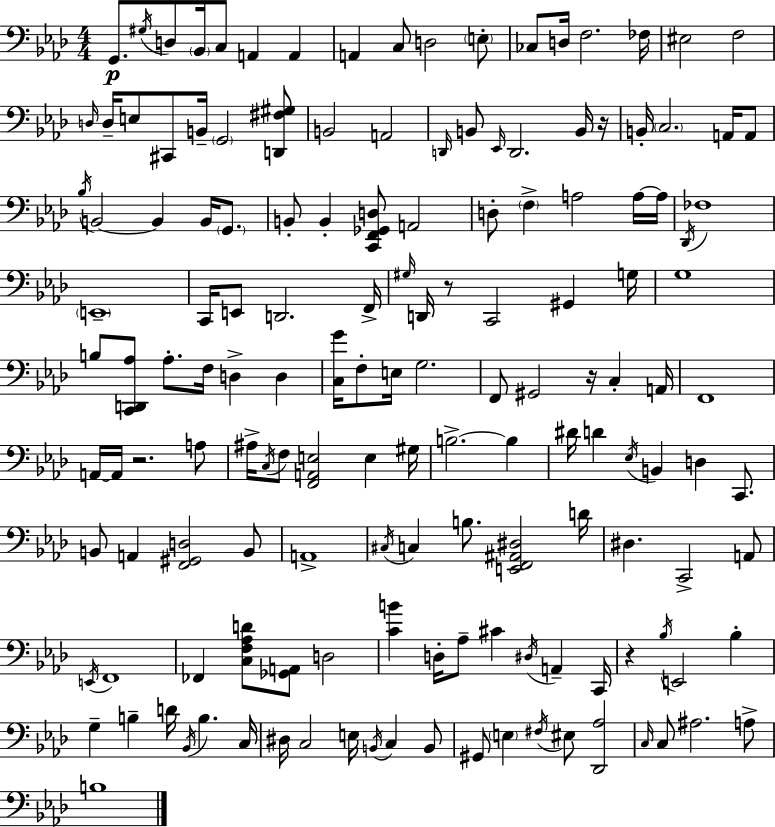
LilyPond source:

{
  \clef bass
  \numericTimeSignature
  \time 4/4
  \key f \minor
  g,8.\p \acciaccatura { gis16 } d8 \parenthesize bes,16 c8 a,4 a,4 | a,4 c8 d2 \parenthesize e8-. | ces8 d16 f2. fes16 | eis2 f2 | \break \grace { d16 } d16-- e8 cis,8 b,16-- \parenthesize g,2 <d, fis gis>8 | b,2 a,2 | \grace { d,16 } b,8 \grace { ees,16 } d,2. b,16 r16 | b,16-. \parenthesize c2. a,16 a,8 | \break \acciaccatura { bes16 } b,2~ b,4 b,16 \parenthesize g,8. | b,8-. b,4-. <c, f, ges, d>8 a,2 | d8-. \parenthesize f4-> a2 a16~ a16 | \acciaccatura { des,16 } fes1 | \break \parenthesize e,1-- | c,16 e,8 d,2. f,16-> | \grace { gis16 } d,16 r8 c,2 gis,4 g16 | g1 | \break b8 <c, d, aes>8 aes8.-. f16 d4-> d4 | <c g'>16 f8-. e16 g2. | f,8 gis,2 r16 c4-. a,16 | f,1 | \break a,16~ a,16 r2. a8 | ais16-> \acciaccatura { c16 } f8 <f, a, e>2 e4 gis16 | b2.->~ b4 | dis'16 d'4 \acciaccatura { ees16 } b,4 d4 c,8. | \break b,8 a,4 <f, gis, d>2 b,8 | a,1-> | \acciaccatura { cis16 } c4 b8. <e, f, ais, dis>2 d'16 | dis4. c,2-> a,8 | \break \acciaccatura { e,16 } f,1 | fes,4 <c f aes d'>8 <ges, a,>8 d2 | <c' b'>4 d16-. aes8-- cis'4 \acciaccatura { dis16 } a,4-- c,16 | r4 \acciaccatura { bes16 } e,2 bes4-. | \break g4-- b4-- d'16 \acciaccatura { bes,16 } b4. c16 | dis16 c2 e16 \acciaccatura { b,16 } c4 b,8 | gis,8 \parenthesize e4 \acciaccatura { fis16 } eis8 <des, aes>2 | \grace { c16 } c8 ais2. a8-> | \break b1 | \bar "|."
}